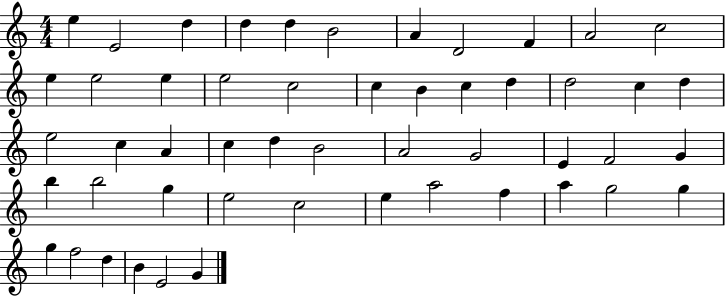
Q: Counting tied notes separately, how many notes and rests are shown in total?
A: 51